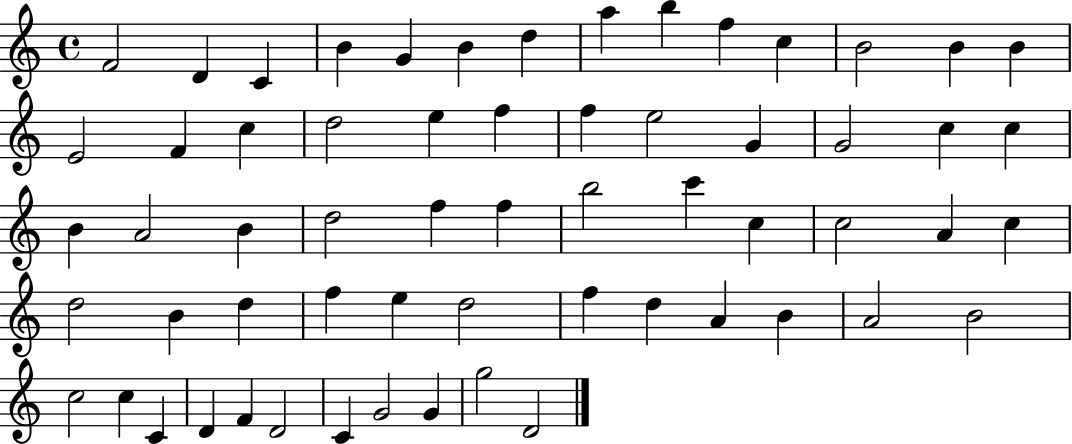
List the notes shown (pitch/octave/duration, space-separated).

F4/h D4/q C4/q B4/q G4/q B4/q D5/q A5/q B5/q F5/q C5/q B4/h B4/q B4/q E4/h F4/q C5/q D5/h E5/q F5/q F5/q E5/h G4/q G4/h C5/q C5/q B4/q A4/h B4/q D5/h F5/q F5/q B5/h C6/q C5/q C5/h A4/q C5/q D5/h B4/q D5/q F5/q E5/q D5/h F5/q D5/q A4/q B4/q A4/h B4/h C5/h C5/q C4/q D4/q F4/q D4/h C4/q G4/h G4/q G5/h D4/h